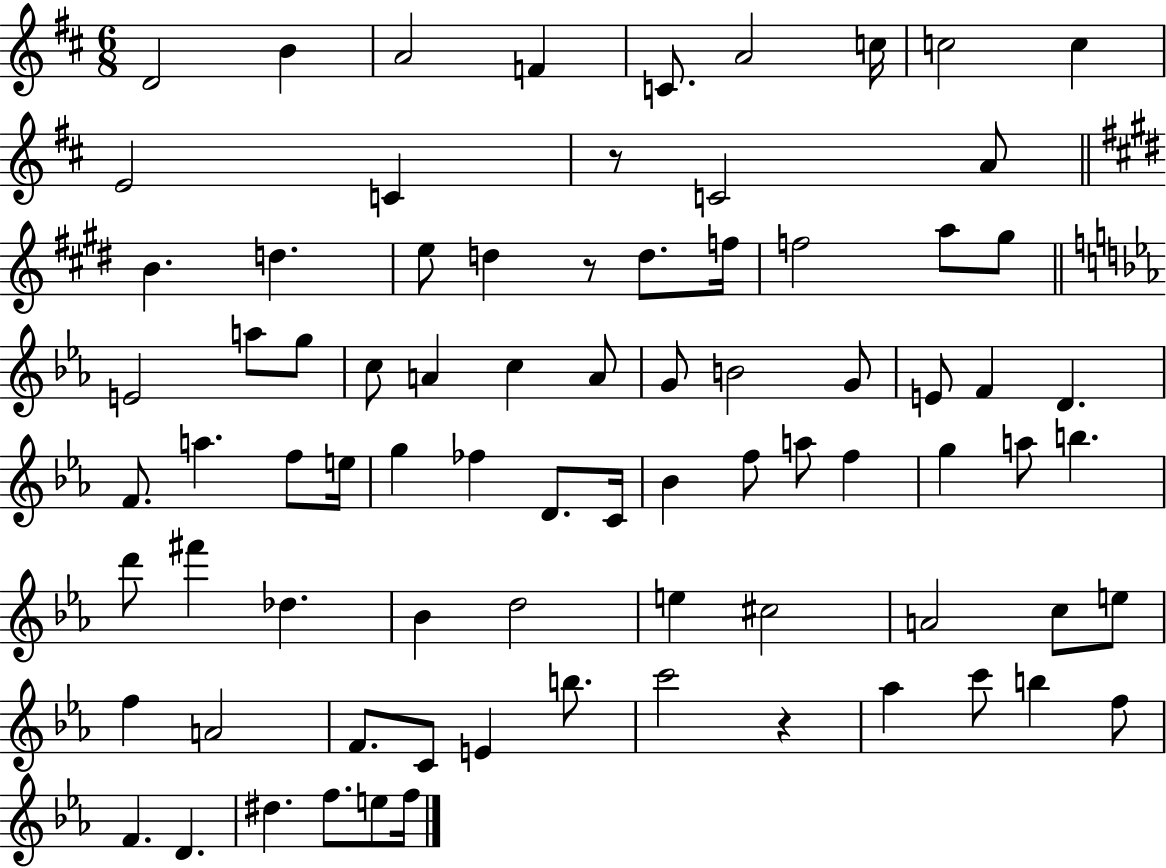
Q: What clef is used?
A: treble